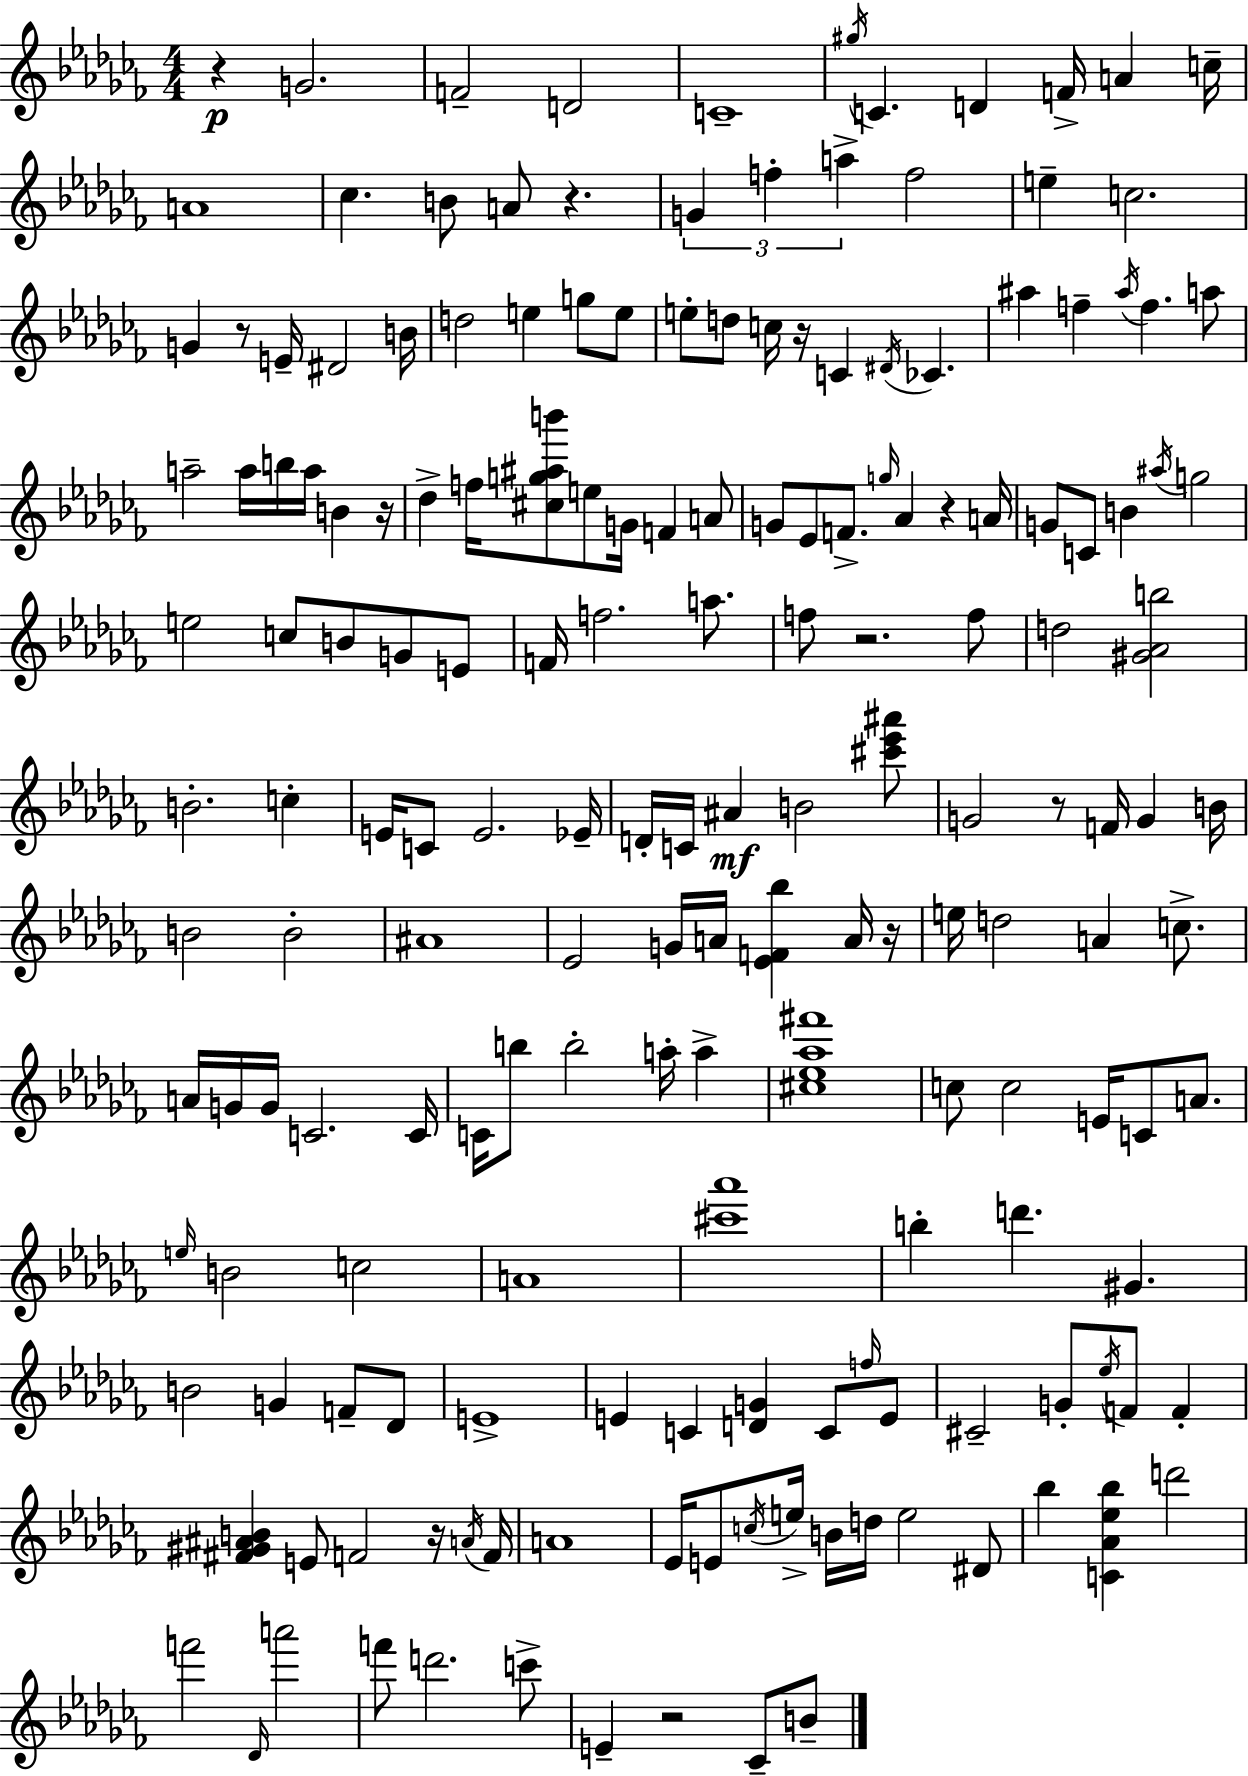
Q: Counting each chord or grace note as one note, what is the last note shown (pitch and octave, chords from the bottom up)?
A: B4